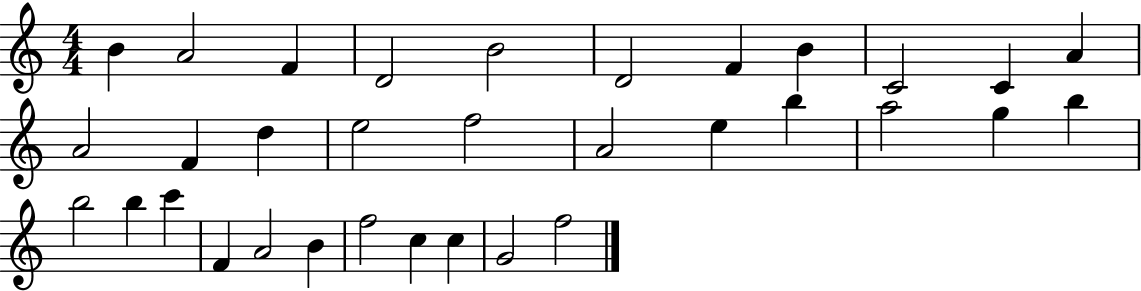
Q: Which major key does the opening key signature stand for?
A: C major